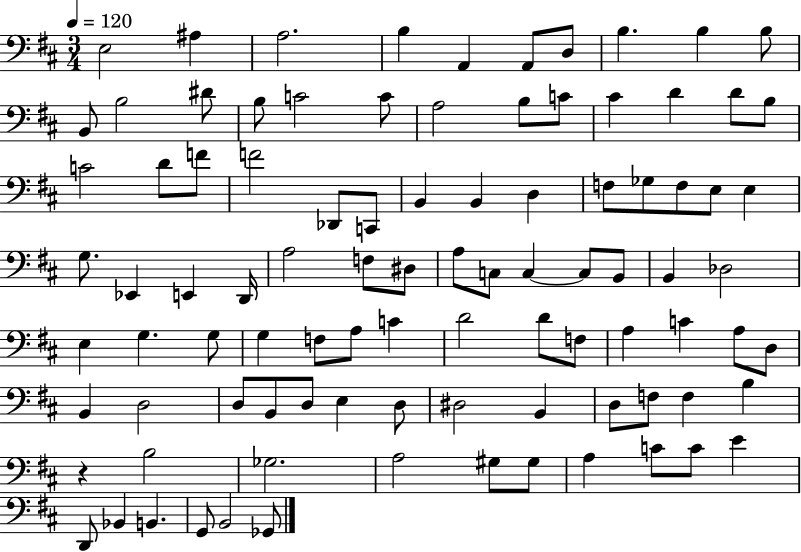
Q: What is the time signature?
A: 3/4